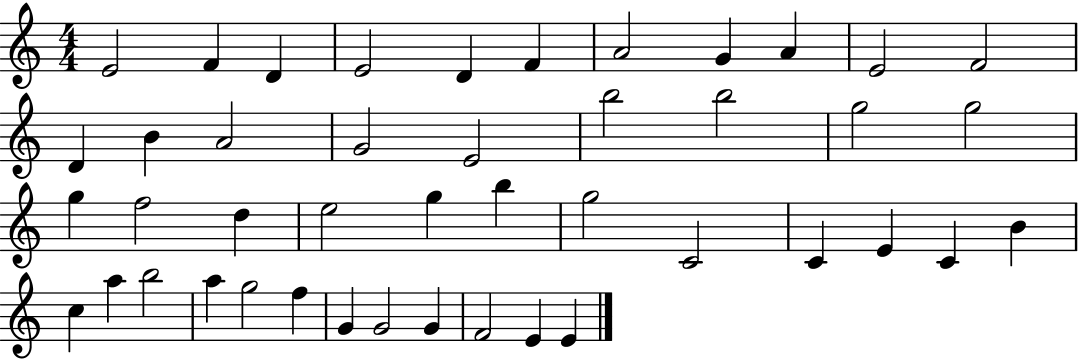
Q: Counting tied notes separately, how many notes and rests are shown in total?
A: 44